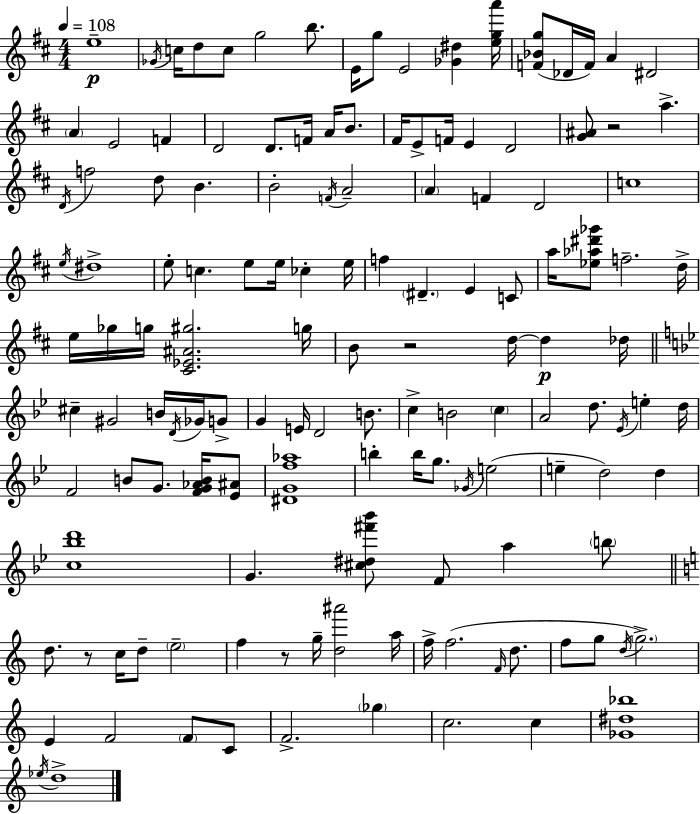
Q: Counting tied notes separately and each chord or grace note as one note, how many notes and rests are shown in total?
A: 137